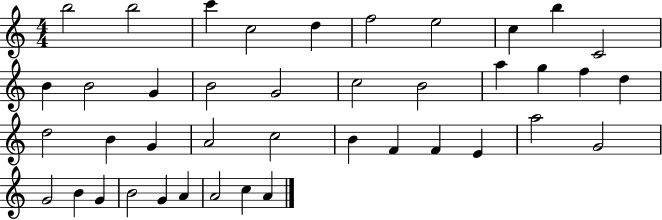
{
  \clef treble
  \numericTimeSignature
  \time 4/4
  \key c \major
  b''2 b''2 | c'''4 c''2 d''4 | f''2 e''2 | c''4 b''4 c'2 | \break b'4 b'2 g'4 | b'2 g'2 | c''2 b'2 | a''4 g''4 f''4 d''4 | \break d''2 b'4 g'4 | a'2 c''2 | b'4 f'4 f'4 e'4 | a''2 g'2 | \break g'2 b'4 g'4 | b'2 g'4 a'4 | a'2 c''4 a'4 | \bar "|."
}